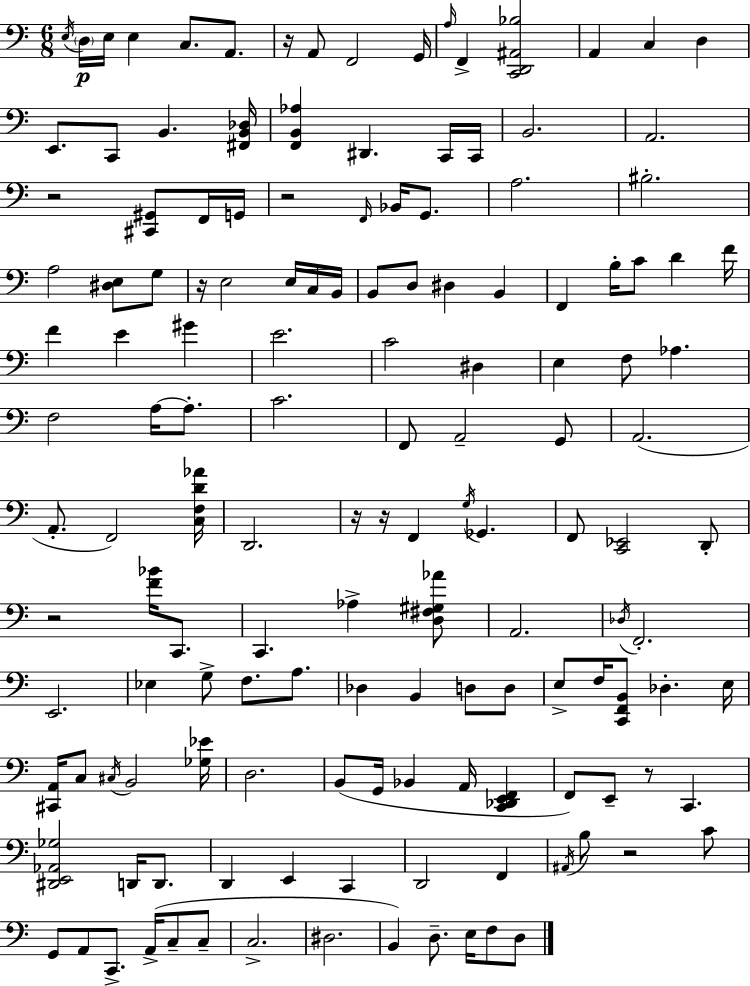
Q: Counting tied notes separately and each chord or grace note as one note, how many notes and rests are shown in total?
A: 145